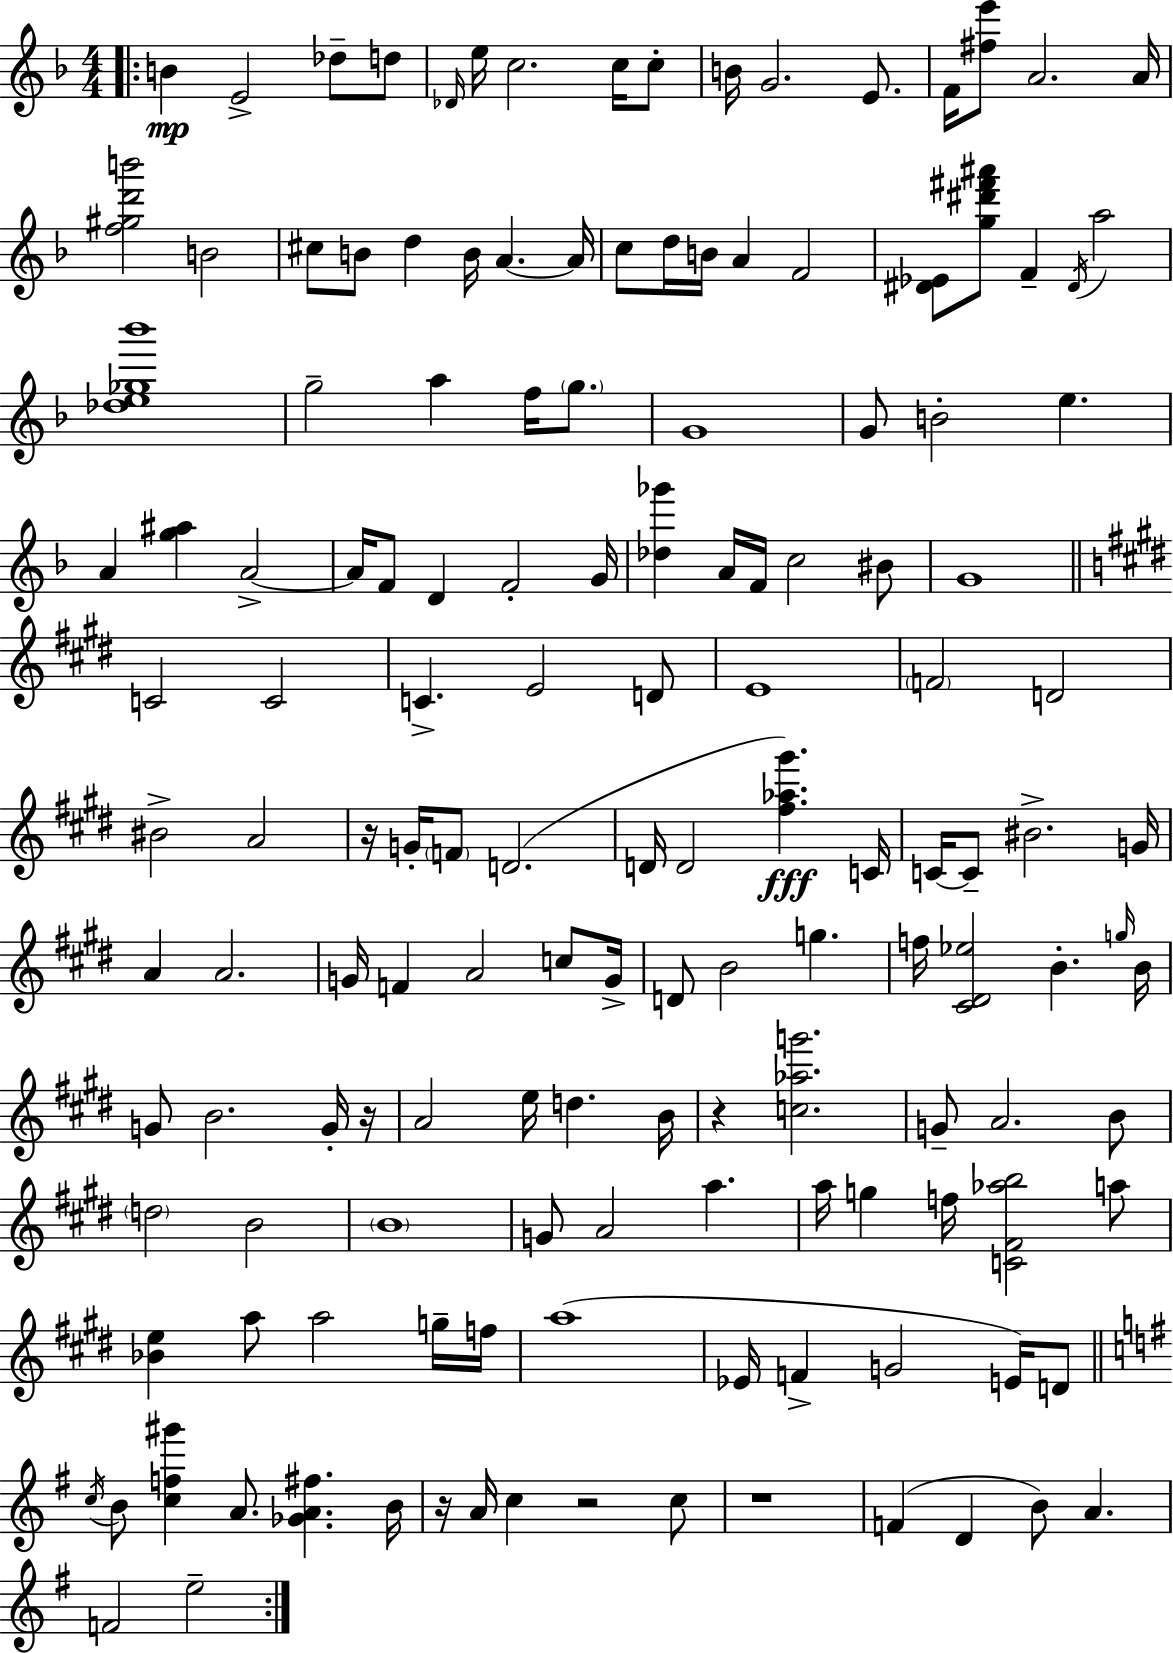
X:1
T:
M:4/4
L:1/8
K:Dm
|: !mp!=B2 !accent!E4 !tenuto!_d =d | {_D/2} e/2 c6 c/2 .c | =B/2 G6 E3/2 | F/2 [^fe'] A6 A/2 |
[f^gd'=b']4 =B4 | ^c =B d2 =B/2 A3- A/2 | c d/2 =B/2 A2 F4 | [^D_E] [g^d'^f'^a'] !tenuto!=F2 {/^D/2} =a4 |
[_de_gb']8 | !tenuto!g4 a2 f/2 g3/2 | G8 | G .=B4 e3 |
A2 [g^a]2 !accent!=A4- | A/2 F D2 .F4 G/2 | [_d_g']2 A/2 F/2 c4 ^B | G8 ||
K:E
=C4 =C4 | !accent!=C3 E4 =D | E8 | =F4 =D4 |
!accent!^B4 A4 | z/2 .=G/2 =F (=D6 | =D/2 =D4 !fff![f_ag']3) =C/2 | =C/2- !tenuto!=C !accent!^B6 =G/2 |
A2 A6 | =G/2 =F2 A4 =c !accent!=G/2 | =D B4 =g3 | =f/2 [CD_e]4 .B3 {=g/2} B/2 |
=G B6 .=G/2 z/2 | A4 e/2 =d3 B/2 | z2 [=c_a=g']6 | !tenuto!=G A6 B |
=d4 B4 | B8 | =G A4 a3 | a/2 =g2 =f/2 [=C^F_ab]4 =a |
[_Be]2 a a4 !tenuto!=g/2 =f/2 | (a8 | _E/2 !accent!=F2 =G4 =E/2) =D ||
K:Em
{/c/2} B [c=f^g']2 A3/2 [_GA^f]3 B/2 | z/2 A/2 c2 z4 c | z8 | (=F2 D2 B) A3 |
=F4 !tenuto!e4 :|